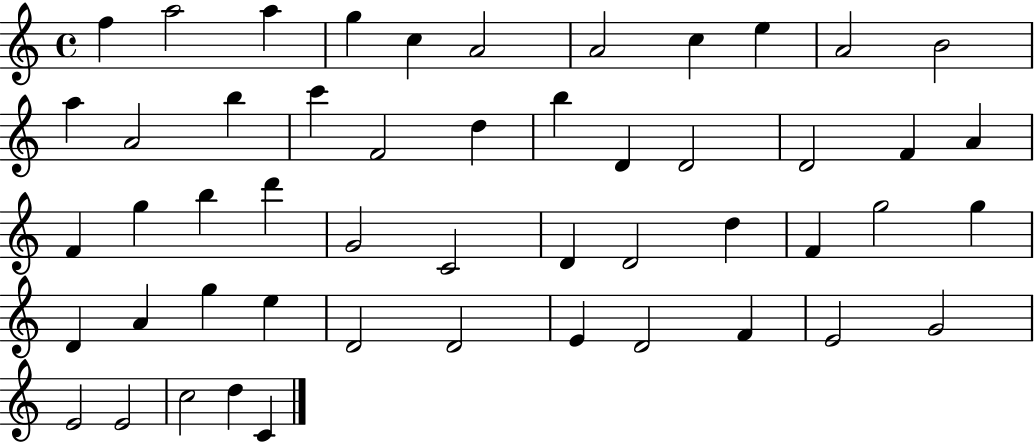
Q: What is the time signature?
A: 4/4